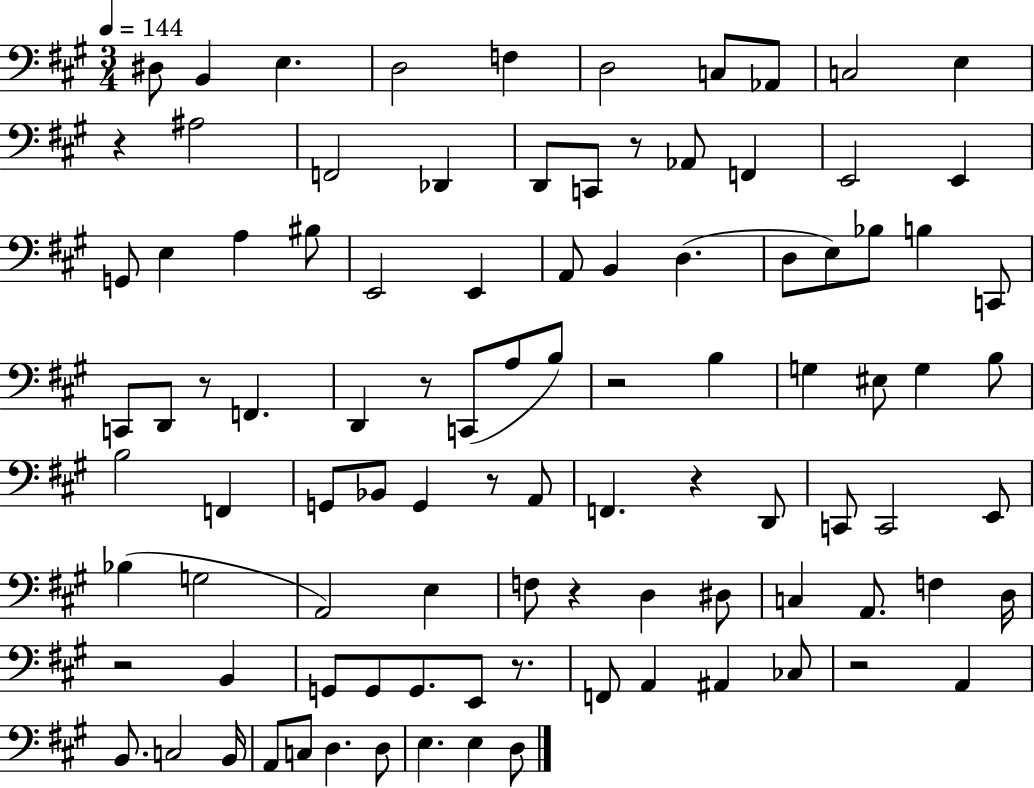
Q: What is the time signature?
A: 3/4